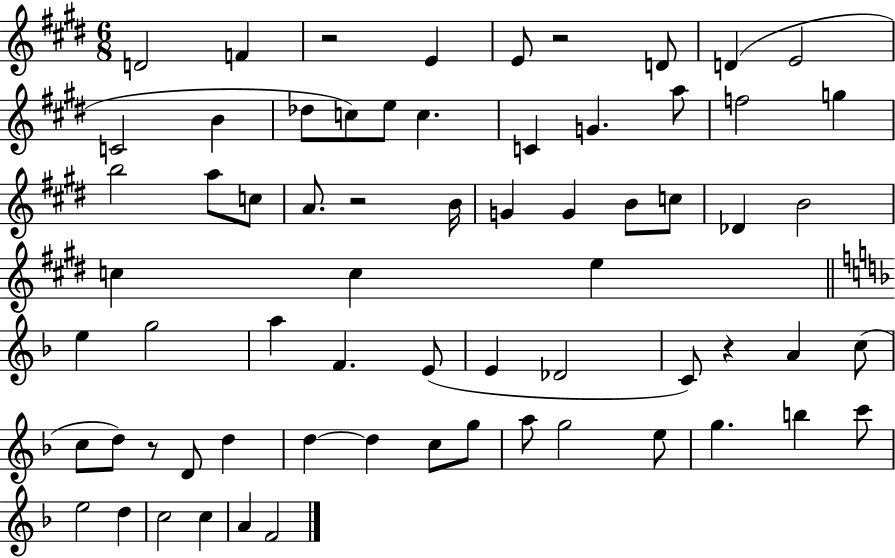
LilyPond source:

{
  \clef treble
  \numericTimeSignature
  \time 6/8
  \key e \major
  d'2 f'4 | r2 e'4 | e'8 r2 d'8 | d'4( e'2 | \break c'2 b'4 | des''8 c''8) e''8 c''4. | c'4 g'4. a''8 | f''2 g''4 | \break b''2 a''8 c''8 | a'8. r2 b'16 | g'4 g'4 b'8 c''8 | des'4 b'2 | \break c''4 c''4 e''4 | \bar "||" \break \key f \major e''4 g''2 | a''4 f'4. e'8( | e'4 des'2 | c'8) r4 a'4 c''8( | \break c''8 d''8) r8 d'8 d''4 | d''4~ d''4 c''8 g''8 | a''8 g''2 e''8 | g''4. b''4 c'''8 | \break e''2 d''4 | c''2 c''4 | a'4 f'2 | \bar "|."
}